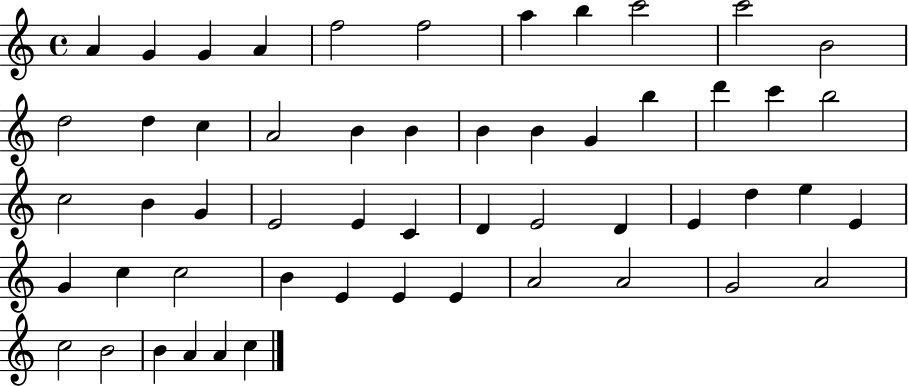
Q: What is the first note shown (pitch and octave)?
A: A4